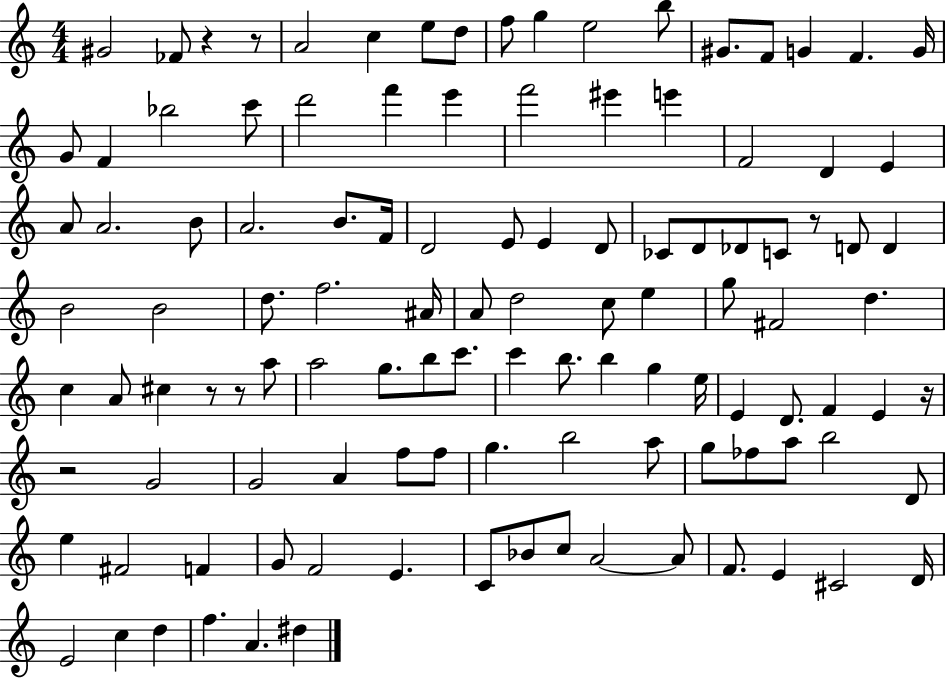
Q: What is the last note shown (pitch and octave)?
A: D#5